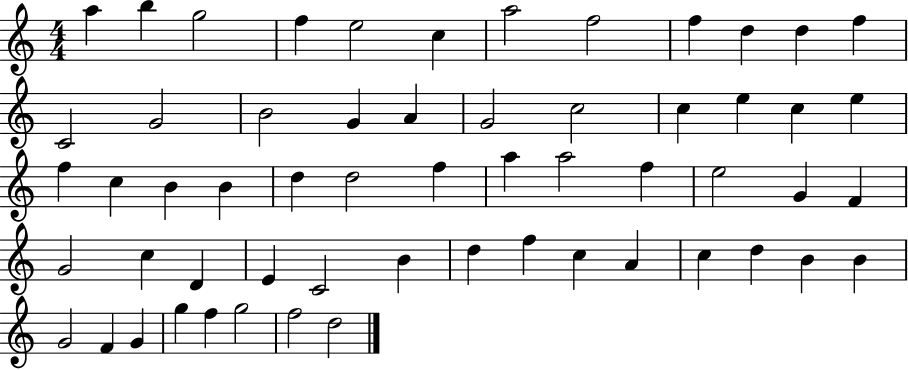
A5/q B5/q G5/h F5/q E5/h C5/q A5/h F5/h F5/q D5/q D5/q F5/q C4/h G4/h B4/h G4/q A4/q G4/h C5/h C5/q E5/q C5/q E5/q F5/q C5/q B4/q B4/q D5/q D5/h F5/q A5/q A5/h F5/q E5/h G4/q F4/q G4/h C5/q D4/q E4/q C4/h B4/q D5/q F5/q C5/q A4/q C5/q D5/q B4/q B4/q G4/h F4/q G4/q G5/q F5/q G5/h F5/h D5/h